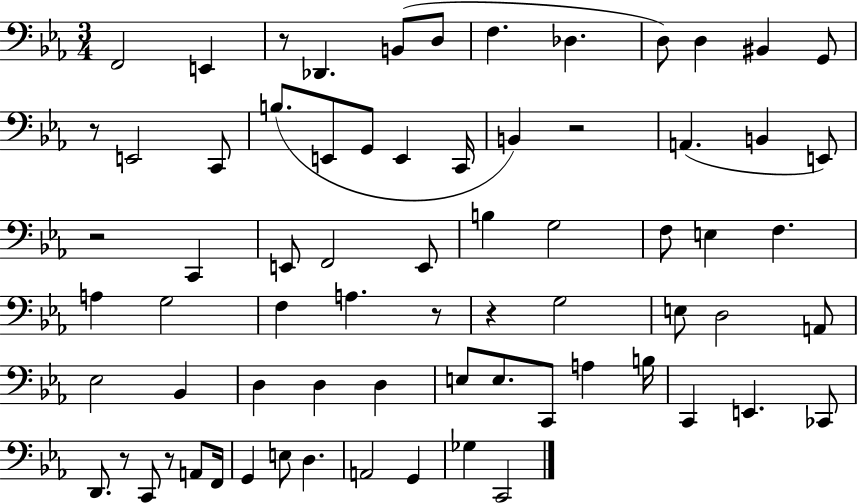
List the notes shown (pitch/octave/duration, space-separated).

F2/h E2/q R/e Db2/q. B2/e D3/e F3/q. Db3/q. D3/e D3/q B#2/q G2/e R/e E2/h C2/e B3/e. E2/e G2/e E2/q C2/s B2/q R/h A2/q. B2/q E2/e R/h C2/q E2/e F2/h E2/e B3/q G3/h F3/e E3/q F3/q. A3/q G3/h F3/q A3/q. R/e R/q G3/h E3/e D3/h A2/e Eb3/h Bb2/q D3/q D3/q D3/q E3/e E3/e. C2/e A3/q B3/s C2/q E2/q. Cb2/e D2/e. R/e C2/e R/e A2/e F2/s G2/q E3/e D3/q. A2/h G2/q Gb3/q C2/h